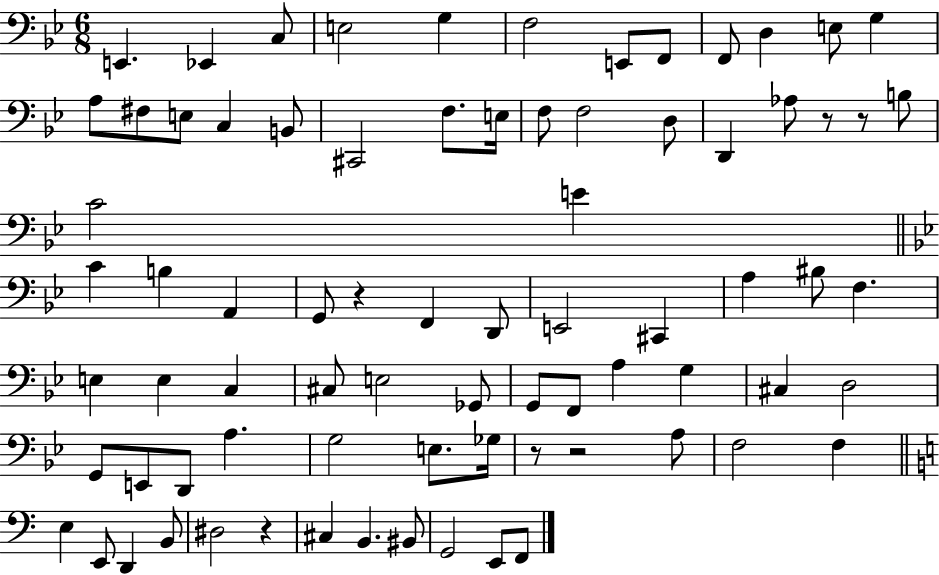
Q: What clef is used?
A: bass